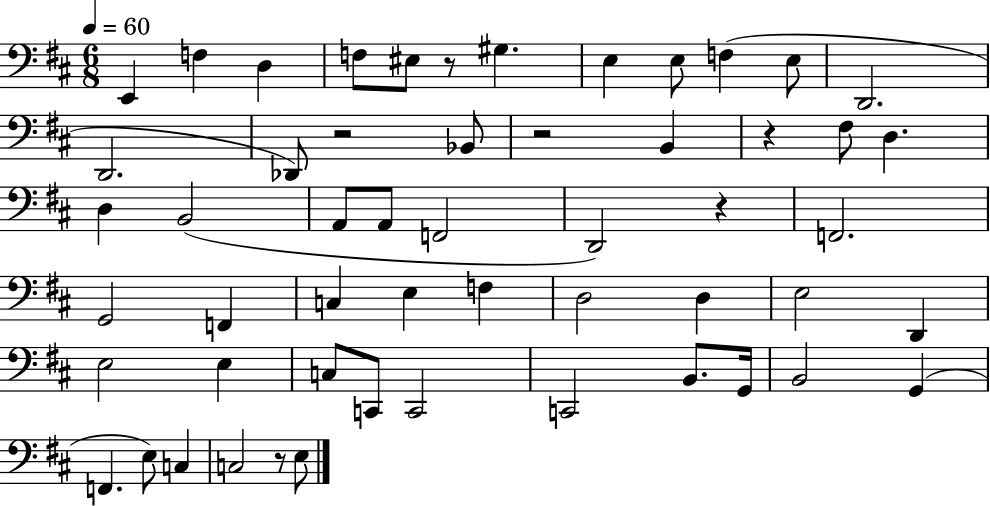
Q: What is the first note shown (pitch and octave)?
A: E2